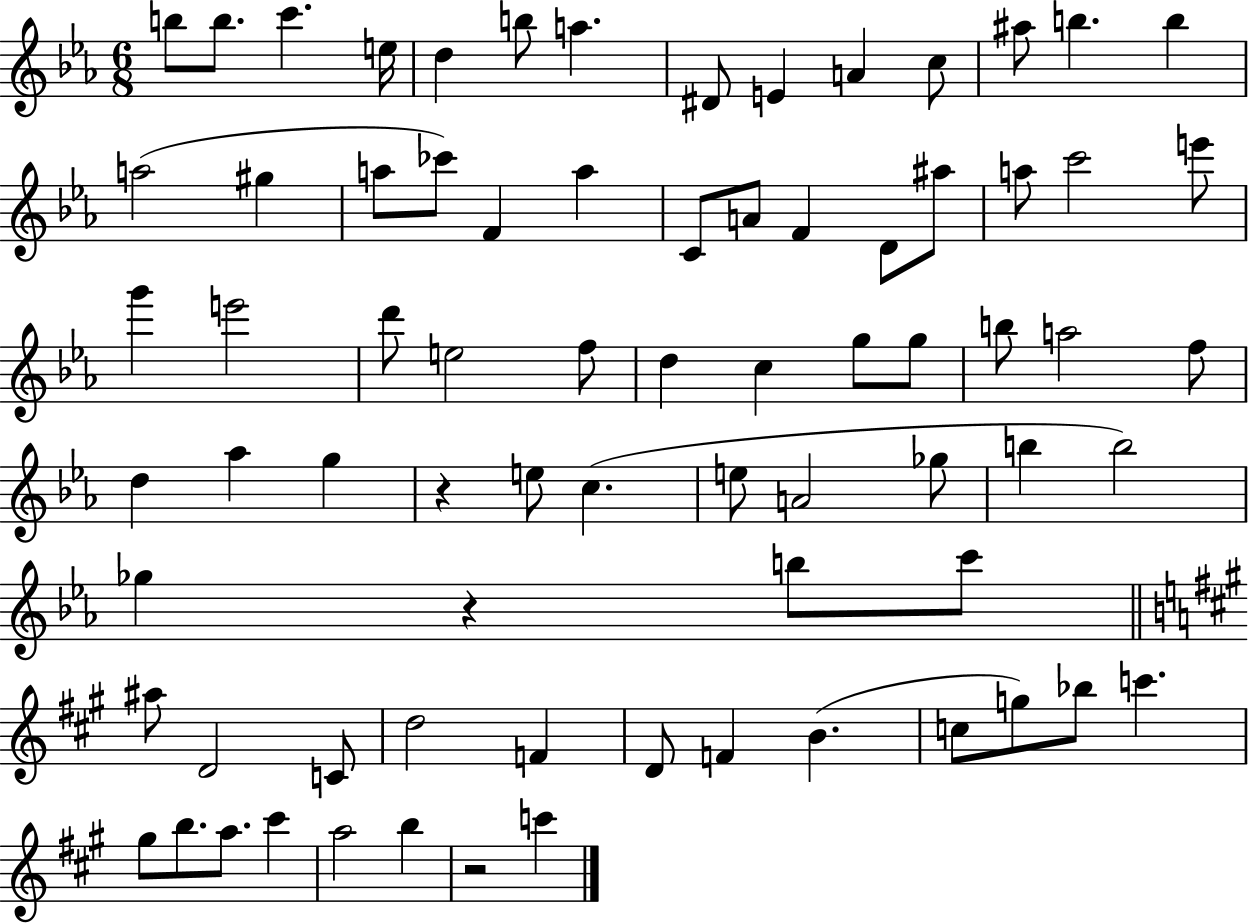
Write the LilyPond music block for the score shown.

{
  \clef treble
  \numericTimeSignature
  \time 6/8
  \key ees \major
  b''8 b''8. c'''4. e''16 | d''4 b''8 a''4. | dis'8 e'4 a'4 c''8 | ais''8 b''4. b''4 | \break a''2( gis''4 | a''8 ces'''8) f'4 a''4 | c'8 a'8 f'4 d'8 ais''8 | a''8 c'''2 e'''8 | \break g'''4 e'''2 | d'''8 e''2 f''8 | d''4 c''4 g''8 g''8 | b''8 a''2 f''8 | \break d''4 aes''4 g''4 | r4 e''8 c''4.( | e''8 a'2 ges''8 | b''4 b''2) | \break ges''4 r4 b''8 c'''8 | \bar "||" \break \key a \major ais''8 d'2 c'8 | d''2 f'4 | d'8 f'4 b'4.( | c''8 g''8) bes''8 c'''4. | \break gis''8 b''8. a''8. cis'''4 | a''2 b''4 | r2 c'''4 | \bar "|."
}